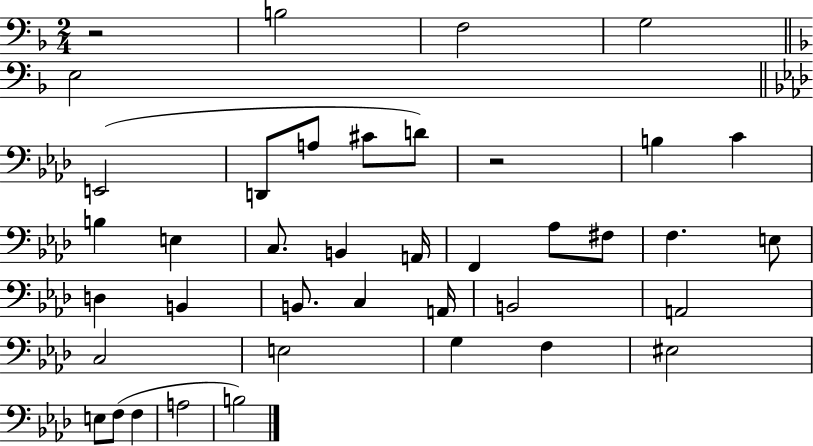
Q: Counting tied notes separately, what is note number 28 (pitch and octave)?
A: A2